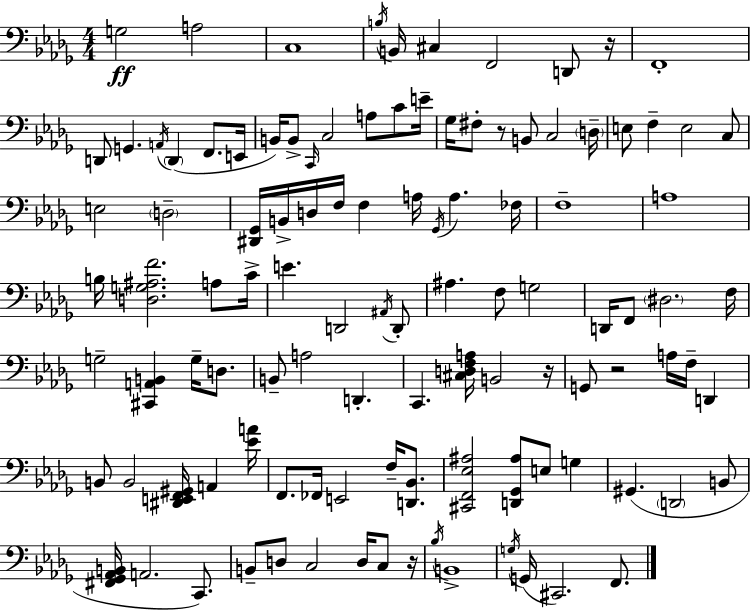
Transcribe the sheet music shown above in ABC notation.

X:1
T:
M:4/4
L:1/8
K:Bbm clef=bass
!ff!=G,4 =A,4 | C,8 | {/=B,/2} =B,,/2 ^C,2 F,,4 =D,, z/2 | .F,,8 |
=D,, =G,,3 {/=A,,/2} (=D,,2 F,,3/2 =E,,/2 | =B,,/2) !accent!=B,, {C,,/2} C,4 =A, C !tenuto!=E/2 | G,/2 .^F, z =B,, C,4 !tenuto!=D,/2 | =E, !tenuto!F,2 =E,4 C, |
=E,4 !tenuto!=D,4 | [^D,,G,,]/2 !accent!=B,,/2 =D,/2 F,/2 F,2 =A,/2 {/G,,/2} =A,3 _F,/2 | !tenuto!F,8 | =A,8 |
=B,/2 [=D,=G,^A,F]6 =A, !accent!C/2 | =E3 =D,,4 {/^A,,/2} .=D,, | ^A,3 F, =G,4 | =D,,/2 F,, ^D,6 F,/2 |
!tenuto!=G,4 [^C,,=A,,=B,,]2 !tenuto!=G,/2 =D,3/2 | !tenuto!=B,, =A,4 .=D,,3 | C,,3 [^C,=D,F,=A,]/2 =B,,4 z/2 | =G,, z4 =A,/2 !tenuto!F,/2 =D,,2 |
=B,, =B,,4 [^D,,=E,,F,,^G,,]/2 =A,,2 [_E=A]/2 | F,,3/2 _F,,/2 =E,,4 !tenuto!=F,/2 [=D,,B,,]3/2 | [^C,,F,,E,^A,]4 [=D,,G,,^A,] =E, =G,2 | (^G,,3 =D,,4 =B,, |
[^F,,G,,A,,=B,,]/2 =A,,6 C,,3/2) | !tenuto!=B,, =D, C,4 =D,/2 C, z/2 | {/B,/2} !accent!=B,,8 | {/=G,/2} (=G,,/2 ^C,,6) F,,3/2 |]